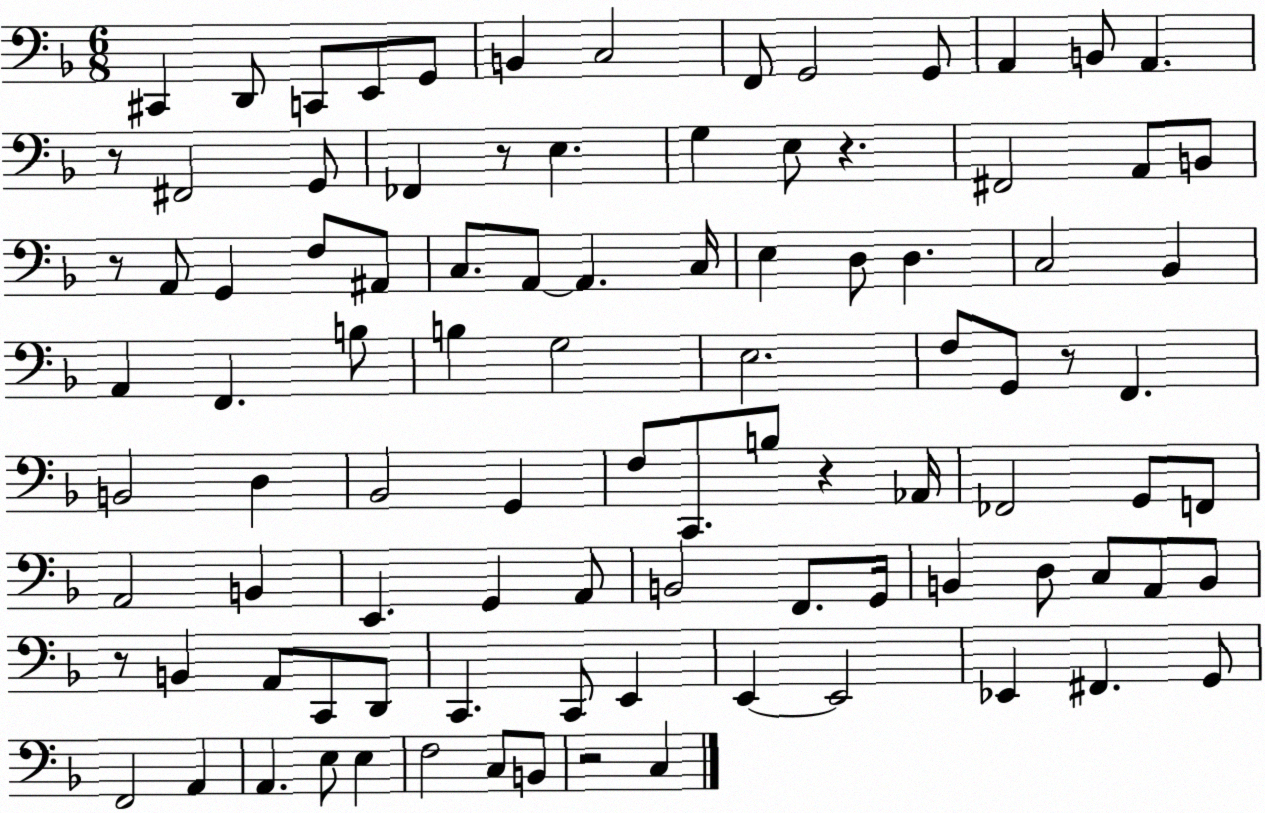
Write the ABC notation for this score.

X:1
T:
M:6/8
L:1/8
K:F clef=bass
^C,,2 D,, =C,, E,, G,, | =B,,2 C,4 | F,, G,,4 G,, | A,,2 =B,, A,,3 |
z ^F,,4 G,, | _F,,2 z E,3 | G,2 E, z3 | ^F,,4 A,, =B,, |
z A,, G,,2 F, ^A,, | C,3/2 A,,- A,,3 C,/2 | E,2 D, D,3 | C,4 B,,2 |
A,,2 F,,3 =B, | =B,2 G,4 | E,6 | F, G,, z F,,3 |
=B,,4 D,2 | B,,4 G,,2 | F, C,,3/2 =B, z2 _A,,/2 | _F,,4 G,, =F,, |
A,,4 =B,,2 | E,,3 G,,2 A,, | =B,,4 F,,3/2 G,,/2 | =B,,2 D, C, A,, =B,, |
z =B,,2 A,, C,, D,, | C,,3 C,, E,,2 | E,,2- E,,4 | _E,,2 ^F,,3 G,, |
F,,4 A,,2 | A,,3 E, E,2 | F,4 C, =B,, | z4 C,2 |]